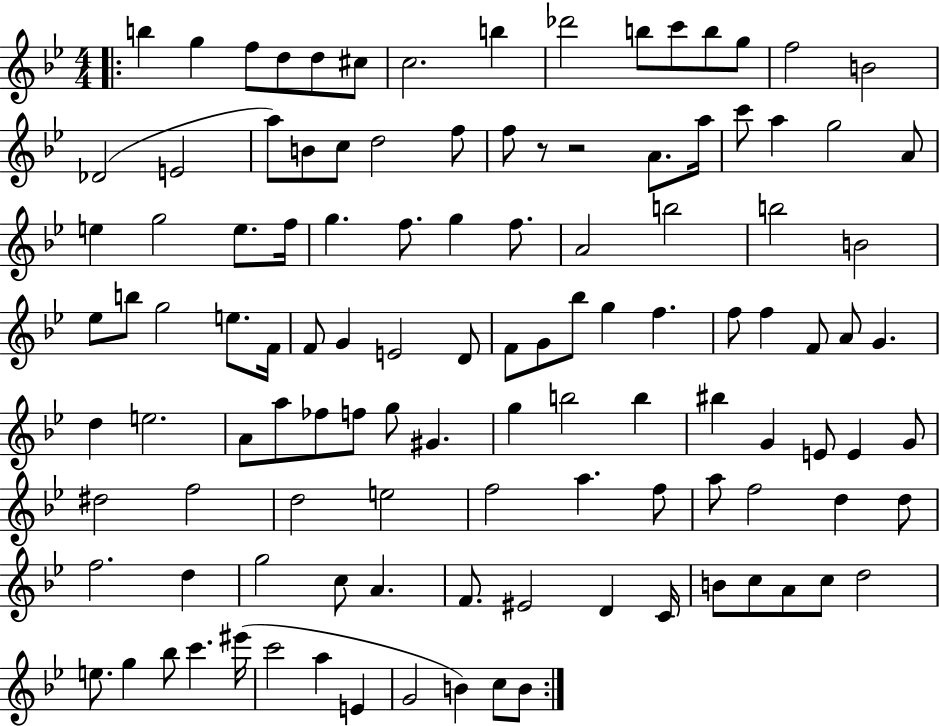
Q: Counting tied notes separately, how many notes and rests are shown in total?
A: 115